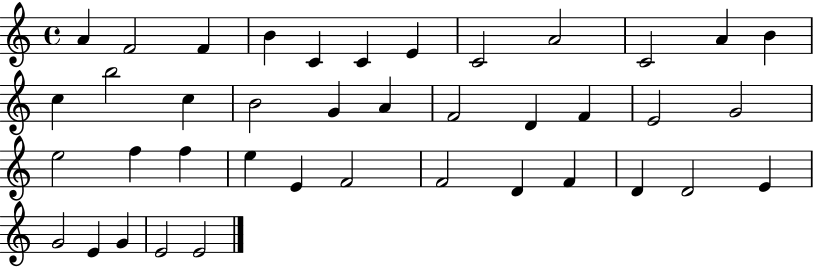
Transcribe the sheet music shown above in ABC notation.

X:1
T:
M:C
L:1/8
K:C
A2 F4 F2 | B2 C2 C2 E2 | C4 A4 | C4 A2 B2 |
c2 b4 c2 | B4 G2 A2 | F4 D2 F2 | E4 G4 |
e4 f2 f2 | e2 E2 F4 | F4 D2 F2 | D2 D4 E2 |
G4 E2 G2 | E4 E4 |]